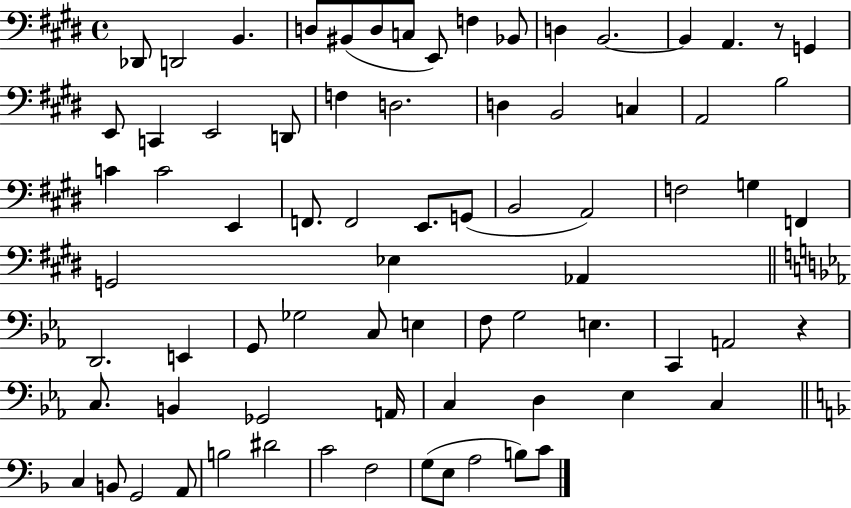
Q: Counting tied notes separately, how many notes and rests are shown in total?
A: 75